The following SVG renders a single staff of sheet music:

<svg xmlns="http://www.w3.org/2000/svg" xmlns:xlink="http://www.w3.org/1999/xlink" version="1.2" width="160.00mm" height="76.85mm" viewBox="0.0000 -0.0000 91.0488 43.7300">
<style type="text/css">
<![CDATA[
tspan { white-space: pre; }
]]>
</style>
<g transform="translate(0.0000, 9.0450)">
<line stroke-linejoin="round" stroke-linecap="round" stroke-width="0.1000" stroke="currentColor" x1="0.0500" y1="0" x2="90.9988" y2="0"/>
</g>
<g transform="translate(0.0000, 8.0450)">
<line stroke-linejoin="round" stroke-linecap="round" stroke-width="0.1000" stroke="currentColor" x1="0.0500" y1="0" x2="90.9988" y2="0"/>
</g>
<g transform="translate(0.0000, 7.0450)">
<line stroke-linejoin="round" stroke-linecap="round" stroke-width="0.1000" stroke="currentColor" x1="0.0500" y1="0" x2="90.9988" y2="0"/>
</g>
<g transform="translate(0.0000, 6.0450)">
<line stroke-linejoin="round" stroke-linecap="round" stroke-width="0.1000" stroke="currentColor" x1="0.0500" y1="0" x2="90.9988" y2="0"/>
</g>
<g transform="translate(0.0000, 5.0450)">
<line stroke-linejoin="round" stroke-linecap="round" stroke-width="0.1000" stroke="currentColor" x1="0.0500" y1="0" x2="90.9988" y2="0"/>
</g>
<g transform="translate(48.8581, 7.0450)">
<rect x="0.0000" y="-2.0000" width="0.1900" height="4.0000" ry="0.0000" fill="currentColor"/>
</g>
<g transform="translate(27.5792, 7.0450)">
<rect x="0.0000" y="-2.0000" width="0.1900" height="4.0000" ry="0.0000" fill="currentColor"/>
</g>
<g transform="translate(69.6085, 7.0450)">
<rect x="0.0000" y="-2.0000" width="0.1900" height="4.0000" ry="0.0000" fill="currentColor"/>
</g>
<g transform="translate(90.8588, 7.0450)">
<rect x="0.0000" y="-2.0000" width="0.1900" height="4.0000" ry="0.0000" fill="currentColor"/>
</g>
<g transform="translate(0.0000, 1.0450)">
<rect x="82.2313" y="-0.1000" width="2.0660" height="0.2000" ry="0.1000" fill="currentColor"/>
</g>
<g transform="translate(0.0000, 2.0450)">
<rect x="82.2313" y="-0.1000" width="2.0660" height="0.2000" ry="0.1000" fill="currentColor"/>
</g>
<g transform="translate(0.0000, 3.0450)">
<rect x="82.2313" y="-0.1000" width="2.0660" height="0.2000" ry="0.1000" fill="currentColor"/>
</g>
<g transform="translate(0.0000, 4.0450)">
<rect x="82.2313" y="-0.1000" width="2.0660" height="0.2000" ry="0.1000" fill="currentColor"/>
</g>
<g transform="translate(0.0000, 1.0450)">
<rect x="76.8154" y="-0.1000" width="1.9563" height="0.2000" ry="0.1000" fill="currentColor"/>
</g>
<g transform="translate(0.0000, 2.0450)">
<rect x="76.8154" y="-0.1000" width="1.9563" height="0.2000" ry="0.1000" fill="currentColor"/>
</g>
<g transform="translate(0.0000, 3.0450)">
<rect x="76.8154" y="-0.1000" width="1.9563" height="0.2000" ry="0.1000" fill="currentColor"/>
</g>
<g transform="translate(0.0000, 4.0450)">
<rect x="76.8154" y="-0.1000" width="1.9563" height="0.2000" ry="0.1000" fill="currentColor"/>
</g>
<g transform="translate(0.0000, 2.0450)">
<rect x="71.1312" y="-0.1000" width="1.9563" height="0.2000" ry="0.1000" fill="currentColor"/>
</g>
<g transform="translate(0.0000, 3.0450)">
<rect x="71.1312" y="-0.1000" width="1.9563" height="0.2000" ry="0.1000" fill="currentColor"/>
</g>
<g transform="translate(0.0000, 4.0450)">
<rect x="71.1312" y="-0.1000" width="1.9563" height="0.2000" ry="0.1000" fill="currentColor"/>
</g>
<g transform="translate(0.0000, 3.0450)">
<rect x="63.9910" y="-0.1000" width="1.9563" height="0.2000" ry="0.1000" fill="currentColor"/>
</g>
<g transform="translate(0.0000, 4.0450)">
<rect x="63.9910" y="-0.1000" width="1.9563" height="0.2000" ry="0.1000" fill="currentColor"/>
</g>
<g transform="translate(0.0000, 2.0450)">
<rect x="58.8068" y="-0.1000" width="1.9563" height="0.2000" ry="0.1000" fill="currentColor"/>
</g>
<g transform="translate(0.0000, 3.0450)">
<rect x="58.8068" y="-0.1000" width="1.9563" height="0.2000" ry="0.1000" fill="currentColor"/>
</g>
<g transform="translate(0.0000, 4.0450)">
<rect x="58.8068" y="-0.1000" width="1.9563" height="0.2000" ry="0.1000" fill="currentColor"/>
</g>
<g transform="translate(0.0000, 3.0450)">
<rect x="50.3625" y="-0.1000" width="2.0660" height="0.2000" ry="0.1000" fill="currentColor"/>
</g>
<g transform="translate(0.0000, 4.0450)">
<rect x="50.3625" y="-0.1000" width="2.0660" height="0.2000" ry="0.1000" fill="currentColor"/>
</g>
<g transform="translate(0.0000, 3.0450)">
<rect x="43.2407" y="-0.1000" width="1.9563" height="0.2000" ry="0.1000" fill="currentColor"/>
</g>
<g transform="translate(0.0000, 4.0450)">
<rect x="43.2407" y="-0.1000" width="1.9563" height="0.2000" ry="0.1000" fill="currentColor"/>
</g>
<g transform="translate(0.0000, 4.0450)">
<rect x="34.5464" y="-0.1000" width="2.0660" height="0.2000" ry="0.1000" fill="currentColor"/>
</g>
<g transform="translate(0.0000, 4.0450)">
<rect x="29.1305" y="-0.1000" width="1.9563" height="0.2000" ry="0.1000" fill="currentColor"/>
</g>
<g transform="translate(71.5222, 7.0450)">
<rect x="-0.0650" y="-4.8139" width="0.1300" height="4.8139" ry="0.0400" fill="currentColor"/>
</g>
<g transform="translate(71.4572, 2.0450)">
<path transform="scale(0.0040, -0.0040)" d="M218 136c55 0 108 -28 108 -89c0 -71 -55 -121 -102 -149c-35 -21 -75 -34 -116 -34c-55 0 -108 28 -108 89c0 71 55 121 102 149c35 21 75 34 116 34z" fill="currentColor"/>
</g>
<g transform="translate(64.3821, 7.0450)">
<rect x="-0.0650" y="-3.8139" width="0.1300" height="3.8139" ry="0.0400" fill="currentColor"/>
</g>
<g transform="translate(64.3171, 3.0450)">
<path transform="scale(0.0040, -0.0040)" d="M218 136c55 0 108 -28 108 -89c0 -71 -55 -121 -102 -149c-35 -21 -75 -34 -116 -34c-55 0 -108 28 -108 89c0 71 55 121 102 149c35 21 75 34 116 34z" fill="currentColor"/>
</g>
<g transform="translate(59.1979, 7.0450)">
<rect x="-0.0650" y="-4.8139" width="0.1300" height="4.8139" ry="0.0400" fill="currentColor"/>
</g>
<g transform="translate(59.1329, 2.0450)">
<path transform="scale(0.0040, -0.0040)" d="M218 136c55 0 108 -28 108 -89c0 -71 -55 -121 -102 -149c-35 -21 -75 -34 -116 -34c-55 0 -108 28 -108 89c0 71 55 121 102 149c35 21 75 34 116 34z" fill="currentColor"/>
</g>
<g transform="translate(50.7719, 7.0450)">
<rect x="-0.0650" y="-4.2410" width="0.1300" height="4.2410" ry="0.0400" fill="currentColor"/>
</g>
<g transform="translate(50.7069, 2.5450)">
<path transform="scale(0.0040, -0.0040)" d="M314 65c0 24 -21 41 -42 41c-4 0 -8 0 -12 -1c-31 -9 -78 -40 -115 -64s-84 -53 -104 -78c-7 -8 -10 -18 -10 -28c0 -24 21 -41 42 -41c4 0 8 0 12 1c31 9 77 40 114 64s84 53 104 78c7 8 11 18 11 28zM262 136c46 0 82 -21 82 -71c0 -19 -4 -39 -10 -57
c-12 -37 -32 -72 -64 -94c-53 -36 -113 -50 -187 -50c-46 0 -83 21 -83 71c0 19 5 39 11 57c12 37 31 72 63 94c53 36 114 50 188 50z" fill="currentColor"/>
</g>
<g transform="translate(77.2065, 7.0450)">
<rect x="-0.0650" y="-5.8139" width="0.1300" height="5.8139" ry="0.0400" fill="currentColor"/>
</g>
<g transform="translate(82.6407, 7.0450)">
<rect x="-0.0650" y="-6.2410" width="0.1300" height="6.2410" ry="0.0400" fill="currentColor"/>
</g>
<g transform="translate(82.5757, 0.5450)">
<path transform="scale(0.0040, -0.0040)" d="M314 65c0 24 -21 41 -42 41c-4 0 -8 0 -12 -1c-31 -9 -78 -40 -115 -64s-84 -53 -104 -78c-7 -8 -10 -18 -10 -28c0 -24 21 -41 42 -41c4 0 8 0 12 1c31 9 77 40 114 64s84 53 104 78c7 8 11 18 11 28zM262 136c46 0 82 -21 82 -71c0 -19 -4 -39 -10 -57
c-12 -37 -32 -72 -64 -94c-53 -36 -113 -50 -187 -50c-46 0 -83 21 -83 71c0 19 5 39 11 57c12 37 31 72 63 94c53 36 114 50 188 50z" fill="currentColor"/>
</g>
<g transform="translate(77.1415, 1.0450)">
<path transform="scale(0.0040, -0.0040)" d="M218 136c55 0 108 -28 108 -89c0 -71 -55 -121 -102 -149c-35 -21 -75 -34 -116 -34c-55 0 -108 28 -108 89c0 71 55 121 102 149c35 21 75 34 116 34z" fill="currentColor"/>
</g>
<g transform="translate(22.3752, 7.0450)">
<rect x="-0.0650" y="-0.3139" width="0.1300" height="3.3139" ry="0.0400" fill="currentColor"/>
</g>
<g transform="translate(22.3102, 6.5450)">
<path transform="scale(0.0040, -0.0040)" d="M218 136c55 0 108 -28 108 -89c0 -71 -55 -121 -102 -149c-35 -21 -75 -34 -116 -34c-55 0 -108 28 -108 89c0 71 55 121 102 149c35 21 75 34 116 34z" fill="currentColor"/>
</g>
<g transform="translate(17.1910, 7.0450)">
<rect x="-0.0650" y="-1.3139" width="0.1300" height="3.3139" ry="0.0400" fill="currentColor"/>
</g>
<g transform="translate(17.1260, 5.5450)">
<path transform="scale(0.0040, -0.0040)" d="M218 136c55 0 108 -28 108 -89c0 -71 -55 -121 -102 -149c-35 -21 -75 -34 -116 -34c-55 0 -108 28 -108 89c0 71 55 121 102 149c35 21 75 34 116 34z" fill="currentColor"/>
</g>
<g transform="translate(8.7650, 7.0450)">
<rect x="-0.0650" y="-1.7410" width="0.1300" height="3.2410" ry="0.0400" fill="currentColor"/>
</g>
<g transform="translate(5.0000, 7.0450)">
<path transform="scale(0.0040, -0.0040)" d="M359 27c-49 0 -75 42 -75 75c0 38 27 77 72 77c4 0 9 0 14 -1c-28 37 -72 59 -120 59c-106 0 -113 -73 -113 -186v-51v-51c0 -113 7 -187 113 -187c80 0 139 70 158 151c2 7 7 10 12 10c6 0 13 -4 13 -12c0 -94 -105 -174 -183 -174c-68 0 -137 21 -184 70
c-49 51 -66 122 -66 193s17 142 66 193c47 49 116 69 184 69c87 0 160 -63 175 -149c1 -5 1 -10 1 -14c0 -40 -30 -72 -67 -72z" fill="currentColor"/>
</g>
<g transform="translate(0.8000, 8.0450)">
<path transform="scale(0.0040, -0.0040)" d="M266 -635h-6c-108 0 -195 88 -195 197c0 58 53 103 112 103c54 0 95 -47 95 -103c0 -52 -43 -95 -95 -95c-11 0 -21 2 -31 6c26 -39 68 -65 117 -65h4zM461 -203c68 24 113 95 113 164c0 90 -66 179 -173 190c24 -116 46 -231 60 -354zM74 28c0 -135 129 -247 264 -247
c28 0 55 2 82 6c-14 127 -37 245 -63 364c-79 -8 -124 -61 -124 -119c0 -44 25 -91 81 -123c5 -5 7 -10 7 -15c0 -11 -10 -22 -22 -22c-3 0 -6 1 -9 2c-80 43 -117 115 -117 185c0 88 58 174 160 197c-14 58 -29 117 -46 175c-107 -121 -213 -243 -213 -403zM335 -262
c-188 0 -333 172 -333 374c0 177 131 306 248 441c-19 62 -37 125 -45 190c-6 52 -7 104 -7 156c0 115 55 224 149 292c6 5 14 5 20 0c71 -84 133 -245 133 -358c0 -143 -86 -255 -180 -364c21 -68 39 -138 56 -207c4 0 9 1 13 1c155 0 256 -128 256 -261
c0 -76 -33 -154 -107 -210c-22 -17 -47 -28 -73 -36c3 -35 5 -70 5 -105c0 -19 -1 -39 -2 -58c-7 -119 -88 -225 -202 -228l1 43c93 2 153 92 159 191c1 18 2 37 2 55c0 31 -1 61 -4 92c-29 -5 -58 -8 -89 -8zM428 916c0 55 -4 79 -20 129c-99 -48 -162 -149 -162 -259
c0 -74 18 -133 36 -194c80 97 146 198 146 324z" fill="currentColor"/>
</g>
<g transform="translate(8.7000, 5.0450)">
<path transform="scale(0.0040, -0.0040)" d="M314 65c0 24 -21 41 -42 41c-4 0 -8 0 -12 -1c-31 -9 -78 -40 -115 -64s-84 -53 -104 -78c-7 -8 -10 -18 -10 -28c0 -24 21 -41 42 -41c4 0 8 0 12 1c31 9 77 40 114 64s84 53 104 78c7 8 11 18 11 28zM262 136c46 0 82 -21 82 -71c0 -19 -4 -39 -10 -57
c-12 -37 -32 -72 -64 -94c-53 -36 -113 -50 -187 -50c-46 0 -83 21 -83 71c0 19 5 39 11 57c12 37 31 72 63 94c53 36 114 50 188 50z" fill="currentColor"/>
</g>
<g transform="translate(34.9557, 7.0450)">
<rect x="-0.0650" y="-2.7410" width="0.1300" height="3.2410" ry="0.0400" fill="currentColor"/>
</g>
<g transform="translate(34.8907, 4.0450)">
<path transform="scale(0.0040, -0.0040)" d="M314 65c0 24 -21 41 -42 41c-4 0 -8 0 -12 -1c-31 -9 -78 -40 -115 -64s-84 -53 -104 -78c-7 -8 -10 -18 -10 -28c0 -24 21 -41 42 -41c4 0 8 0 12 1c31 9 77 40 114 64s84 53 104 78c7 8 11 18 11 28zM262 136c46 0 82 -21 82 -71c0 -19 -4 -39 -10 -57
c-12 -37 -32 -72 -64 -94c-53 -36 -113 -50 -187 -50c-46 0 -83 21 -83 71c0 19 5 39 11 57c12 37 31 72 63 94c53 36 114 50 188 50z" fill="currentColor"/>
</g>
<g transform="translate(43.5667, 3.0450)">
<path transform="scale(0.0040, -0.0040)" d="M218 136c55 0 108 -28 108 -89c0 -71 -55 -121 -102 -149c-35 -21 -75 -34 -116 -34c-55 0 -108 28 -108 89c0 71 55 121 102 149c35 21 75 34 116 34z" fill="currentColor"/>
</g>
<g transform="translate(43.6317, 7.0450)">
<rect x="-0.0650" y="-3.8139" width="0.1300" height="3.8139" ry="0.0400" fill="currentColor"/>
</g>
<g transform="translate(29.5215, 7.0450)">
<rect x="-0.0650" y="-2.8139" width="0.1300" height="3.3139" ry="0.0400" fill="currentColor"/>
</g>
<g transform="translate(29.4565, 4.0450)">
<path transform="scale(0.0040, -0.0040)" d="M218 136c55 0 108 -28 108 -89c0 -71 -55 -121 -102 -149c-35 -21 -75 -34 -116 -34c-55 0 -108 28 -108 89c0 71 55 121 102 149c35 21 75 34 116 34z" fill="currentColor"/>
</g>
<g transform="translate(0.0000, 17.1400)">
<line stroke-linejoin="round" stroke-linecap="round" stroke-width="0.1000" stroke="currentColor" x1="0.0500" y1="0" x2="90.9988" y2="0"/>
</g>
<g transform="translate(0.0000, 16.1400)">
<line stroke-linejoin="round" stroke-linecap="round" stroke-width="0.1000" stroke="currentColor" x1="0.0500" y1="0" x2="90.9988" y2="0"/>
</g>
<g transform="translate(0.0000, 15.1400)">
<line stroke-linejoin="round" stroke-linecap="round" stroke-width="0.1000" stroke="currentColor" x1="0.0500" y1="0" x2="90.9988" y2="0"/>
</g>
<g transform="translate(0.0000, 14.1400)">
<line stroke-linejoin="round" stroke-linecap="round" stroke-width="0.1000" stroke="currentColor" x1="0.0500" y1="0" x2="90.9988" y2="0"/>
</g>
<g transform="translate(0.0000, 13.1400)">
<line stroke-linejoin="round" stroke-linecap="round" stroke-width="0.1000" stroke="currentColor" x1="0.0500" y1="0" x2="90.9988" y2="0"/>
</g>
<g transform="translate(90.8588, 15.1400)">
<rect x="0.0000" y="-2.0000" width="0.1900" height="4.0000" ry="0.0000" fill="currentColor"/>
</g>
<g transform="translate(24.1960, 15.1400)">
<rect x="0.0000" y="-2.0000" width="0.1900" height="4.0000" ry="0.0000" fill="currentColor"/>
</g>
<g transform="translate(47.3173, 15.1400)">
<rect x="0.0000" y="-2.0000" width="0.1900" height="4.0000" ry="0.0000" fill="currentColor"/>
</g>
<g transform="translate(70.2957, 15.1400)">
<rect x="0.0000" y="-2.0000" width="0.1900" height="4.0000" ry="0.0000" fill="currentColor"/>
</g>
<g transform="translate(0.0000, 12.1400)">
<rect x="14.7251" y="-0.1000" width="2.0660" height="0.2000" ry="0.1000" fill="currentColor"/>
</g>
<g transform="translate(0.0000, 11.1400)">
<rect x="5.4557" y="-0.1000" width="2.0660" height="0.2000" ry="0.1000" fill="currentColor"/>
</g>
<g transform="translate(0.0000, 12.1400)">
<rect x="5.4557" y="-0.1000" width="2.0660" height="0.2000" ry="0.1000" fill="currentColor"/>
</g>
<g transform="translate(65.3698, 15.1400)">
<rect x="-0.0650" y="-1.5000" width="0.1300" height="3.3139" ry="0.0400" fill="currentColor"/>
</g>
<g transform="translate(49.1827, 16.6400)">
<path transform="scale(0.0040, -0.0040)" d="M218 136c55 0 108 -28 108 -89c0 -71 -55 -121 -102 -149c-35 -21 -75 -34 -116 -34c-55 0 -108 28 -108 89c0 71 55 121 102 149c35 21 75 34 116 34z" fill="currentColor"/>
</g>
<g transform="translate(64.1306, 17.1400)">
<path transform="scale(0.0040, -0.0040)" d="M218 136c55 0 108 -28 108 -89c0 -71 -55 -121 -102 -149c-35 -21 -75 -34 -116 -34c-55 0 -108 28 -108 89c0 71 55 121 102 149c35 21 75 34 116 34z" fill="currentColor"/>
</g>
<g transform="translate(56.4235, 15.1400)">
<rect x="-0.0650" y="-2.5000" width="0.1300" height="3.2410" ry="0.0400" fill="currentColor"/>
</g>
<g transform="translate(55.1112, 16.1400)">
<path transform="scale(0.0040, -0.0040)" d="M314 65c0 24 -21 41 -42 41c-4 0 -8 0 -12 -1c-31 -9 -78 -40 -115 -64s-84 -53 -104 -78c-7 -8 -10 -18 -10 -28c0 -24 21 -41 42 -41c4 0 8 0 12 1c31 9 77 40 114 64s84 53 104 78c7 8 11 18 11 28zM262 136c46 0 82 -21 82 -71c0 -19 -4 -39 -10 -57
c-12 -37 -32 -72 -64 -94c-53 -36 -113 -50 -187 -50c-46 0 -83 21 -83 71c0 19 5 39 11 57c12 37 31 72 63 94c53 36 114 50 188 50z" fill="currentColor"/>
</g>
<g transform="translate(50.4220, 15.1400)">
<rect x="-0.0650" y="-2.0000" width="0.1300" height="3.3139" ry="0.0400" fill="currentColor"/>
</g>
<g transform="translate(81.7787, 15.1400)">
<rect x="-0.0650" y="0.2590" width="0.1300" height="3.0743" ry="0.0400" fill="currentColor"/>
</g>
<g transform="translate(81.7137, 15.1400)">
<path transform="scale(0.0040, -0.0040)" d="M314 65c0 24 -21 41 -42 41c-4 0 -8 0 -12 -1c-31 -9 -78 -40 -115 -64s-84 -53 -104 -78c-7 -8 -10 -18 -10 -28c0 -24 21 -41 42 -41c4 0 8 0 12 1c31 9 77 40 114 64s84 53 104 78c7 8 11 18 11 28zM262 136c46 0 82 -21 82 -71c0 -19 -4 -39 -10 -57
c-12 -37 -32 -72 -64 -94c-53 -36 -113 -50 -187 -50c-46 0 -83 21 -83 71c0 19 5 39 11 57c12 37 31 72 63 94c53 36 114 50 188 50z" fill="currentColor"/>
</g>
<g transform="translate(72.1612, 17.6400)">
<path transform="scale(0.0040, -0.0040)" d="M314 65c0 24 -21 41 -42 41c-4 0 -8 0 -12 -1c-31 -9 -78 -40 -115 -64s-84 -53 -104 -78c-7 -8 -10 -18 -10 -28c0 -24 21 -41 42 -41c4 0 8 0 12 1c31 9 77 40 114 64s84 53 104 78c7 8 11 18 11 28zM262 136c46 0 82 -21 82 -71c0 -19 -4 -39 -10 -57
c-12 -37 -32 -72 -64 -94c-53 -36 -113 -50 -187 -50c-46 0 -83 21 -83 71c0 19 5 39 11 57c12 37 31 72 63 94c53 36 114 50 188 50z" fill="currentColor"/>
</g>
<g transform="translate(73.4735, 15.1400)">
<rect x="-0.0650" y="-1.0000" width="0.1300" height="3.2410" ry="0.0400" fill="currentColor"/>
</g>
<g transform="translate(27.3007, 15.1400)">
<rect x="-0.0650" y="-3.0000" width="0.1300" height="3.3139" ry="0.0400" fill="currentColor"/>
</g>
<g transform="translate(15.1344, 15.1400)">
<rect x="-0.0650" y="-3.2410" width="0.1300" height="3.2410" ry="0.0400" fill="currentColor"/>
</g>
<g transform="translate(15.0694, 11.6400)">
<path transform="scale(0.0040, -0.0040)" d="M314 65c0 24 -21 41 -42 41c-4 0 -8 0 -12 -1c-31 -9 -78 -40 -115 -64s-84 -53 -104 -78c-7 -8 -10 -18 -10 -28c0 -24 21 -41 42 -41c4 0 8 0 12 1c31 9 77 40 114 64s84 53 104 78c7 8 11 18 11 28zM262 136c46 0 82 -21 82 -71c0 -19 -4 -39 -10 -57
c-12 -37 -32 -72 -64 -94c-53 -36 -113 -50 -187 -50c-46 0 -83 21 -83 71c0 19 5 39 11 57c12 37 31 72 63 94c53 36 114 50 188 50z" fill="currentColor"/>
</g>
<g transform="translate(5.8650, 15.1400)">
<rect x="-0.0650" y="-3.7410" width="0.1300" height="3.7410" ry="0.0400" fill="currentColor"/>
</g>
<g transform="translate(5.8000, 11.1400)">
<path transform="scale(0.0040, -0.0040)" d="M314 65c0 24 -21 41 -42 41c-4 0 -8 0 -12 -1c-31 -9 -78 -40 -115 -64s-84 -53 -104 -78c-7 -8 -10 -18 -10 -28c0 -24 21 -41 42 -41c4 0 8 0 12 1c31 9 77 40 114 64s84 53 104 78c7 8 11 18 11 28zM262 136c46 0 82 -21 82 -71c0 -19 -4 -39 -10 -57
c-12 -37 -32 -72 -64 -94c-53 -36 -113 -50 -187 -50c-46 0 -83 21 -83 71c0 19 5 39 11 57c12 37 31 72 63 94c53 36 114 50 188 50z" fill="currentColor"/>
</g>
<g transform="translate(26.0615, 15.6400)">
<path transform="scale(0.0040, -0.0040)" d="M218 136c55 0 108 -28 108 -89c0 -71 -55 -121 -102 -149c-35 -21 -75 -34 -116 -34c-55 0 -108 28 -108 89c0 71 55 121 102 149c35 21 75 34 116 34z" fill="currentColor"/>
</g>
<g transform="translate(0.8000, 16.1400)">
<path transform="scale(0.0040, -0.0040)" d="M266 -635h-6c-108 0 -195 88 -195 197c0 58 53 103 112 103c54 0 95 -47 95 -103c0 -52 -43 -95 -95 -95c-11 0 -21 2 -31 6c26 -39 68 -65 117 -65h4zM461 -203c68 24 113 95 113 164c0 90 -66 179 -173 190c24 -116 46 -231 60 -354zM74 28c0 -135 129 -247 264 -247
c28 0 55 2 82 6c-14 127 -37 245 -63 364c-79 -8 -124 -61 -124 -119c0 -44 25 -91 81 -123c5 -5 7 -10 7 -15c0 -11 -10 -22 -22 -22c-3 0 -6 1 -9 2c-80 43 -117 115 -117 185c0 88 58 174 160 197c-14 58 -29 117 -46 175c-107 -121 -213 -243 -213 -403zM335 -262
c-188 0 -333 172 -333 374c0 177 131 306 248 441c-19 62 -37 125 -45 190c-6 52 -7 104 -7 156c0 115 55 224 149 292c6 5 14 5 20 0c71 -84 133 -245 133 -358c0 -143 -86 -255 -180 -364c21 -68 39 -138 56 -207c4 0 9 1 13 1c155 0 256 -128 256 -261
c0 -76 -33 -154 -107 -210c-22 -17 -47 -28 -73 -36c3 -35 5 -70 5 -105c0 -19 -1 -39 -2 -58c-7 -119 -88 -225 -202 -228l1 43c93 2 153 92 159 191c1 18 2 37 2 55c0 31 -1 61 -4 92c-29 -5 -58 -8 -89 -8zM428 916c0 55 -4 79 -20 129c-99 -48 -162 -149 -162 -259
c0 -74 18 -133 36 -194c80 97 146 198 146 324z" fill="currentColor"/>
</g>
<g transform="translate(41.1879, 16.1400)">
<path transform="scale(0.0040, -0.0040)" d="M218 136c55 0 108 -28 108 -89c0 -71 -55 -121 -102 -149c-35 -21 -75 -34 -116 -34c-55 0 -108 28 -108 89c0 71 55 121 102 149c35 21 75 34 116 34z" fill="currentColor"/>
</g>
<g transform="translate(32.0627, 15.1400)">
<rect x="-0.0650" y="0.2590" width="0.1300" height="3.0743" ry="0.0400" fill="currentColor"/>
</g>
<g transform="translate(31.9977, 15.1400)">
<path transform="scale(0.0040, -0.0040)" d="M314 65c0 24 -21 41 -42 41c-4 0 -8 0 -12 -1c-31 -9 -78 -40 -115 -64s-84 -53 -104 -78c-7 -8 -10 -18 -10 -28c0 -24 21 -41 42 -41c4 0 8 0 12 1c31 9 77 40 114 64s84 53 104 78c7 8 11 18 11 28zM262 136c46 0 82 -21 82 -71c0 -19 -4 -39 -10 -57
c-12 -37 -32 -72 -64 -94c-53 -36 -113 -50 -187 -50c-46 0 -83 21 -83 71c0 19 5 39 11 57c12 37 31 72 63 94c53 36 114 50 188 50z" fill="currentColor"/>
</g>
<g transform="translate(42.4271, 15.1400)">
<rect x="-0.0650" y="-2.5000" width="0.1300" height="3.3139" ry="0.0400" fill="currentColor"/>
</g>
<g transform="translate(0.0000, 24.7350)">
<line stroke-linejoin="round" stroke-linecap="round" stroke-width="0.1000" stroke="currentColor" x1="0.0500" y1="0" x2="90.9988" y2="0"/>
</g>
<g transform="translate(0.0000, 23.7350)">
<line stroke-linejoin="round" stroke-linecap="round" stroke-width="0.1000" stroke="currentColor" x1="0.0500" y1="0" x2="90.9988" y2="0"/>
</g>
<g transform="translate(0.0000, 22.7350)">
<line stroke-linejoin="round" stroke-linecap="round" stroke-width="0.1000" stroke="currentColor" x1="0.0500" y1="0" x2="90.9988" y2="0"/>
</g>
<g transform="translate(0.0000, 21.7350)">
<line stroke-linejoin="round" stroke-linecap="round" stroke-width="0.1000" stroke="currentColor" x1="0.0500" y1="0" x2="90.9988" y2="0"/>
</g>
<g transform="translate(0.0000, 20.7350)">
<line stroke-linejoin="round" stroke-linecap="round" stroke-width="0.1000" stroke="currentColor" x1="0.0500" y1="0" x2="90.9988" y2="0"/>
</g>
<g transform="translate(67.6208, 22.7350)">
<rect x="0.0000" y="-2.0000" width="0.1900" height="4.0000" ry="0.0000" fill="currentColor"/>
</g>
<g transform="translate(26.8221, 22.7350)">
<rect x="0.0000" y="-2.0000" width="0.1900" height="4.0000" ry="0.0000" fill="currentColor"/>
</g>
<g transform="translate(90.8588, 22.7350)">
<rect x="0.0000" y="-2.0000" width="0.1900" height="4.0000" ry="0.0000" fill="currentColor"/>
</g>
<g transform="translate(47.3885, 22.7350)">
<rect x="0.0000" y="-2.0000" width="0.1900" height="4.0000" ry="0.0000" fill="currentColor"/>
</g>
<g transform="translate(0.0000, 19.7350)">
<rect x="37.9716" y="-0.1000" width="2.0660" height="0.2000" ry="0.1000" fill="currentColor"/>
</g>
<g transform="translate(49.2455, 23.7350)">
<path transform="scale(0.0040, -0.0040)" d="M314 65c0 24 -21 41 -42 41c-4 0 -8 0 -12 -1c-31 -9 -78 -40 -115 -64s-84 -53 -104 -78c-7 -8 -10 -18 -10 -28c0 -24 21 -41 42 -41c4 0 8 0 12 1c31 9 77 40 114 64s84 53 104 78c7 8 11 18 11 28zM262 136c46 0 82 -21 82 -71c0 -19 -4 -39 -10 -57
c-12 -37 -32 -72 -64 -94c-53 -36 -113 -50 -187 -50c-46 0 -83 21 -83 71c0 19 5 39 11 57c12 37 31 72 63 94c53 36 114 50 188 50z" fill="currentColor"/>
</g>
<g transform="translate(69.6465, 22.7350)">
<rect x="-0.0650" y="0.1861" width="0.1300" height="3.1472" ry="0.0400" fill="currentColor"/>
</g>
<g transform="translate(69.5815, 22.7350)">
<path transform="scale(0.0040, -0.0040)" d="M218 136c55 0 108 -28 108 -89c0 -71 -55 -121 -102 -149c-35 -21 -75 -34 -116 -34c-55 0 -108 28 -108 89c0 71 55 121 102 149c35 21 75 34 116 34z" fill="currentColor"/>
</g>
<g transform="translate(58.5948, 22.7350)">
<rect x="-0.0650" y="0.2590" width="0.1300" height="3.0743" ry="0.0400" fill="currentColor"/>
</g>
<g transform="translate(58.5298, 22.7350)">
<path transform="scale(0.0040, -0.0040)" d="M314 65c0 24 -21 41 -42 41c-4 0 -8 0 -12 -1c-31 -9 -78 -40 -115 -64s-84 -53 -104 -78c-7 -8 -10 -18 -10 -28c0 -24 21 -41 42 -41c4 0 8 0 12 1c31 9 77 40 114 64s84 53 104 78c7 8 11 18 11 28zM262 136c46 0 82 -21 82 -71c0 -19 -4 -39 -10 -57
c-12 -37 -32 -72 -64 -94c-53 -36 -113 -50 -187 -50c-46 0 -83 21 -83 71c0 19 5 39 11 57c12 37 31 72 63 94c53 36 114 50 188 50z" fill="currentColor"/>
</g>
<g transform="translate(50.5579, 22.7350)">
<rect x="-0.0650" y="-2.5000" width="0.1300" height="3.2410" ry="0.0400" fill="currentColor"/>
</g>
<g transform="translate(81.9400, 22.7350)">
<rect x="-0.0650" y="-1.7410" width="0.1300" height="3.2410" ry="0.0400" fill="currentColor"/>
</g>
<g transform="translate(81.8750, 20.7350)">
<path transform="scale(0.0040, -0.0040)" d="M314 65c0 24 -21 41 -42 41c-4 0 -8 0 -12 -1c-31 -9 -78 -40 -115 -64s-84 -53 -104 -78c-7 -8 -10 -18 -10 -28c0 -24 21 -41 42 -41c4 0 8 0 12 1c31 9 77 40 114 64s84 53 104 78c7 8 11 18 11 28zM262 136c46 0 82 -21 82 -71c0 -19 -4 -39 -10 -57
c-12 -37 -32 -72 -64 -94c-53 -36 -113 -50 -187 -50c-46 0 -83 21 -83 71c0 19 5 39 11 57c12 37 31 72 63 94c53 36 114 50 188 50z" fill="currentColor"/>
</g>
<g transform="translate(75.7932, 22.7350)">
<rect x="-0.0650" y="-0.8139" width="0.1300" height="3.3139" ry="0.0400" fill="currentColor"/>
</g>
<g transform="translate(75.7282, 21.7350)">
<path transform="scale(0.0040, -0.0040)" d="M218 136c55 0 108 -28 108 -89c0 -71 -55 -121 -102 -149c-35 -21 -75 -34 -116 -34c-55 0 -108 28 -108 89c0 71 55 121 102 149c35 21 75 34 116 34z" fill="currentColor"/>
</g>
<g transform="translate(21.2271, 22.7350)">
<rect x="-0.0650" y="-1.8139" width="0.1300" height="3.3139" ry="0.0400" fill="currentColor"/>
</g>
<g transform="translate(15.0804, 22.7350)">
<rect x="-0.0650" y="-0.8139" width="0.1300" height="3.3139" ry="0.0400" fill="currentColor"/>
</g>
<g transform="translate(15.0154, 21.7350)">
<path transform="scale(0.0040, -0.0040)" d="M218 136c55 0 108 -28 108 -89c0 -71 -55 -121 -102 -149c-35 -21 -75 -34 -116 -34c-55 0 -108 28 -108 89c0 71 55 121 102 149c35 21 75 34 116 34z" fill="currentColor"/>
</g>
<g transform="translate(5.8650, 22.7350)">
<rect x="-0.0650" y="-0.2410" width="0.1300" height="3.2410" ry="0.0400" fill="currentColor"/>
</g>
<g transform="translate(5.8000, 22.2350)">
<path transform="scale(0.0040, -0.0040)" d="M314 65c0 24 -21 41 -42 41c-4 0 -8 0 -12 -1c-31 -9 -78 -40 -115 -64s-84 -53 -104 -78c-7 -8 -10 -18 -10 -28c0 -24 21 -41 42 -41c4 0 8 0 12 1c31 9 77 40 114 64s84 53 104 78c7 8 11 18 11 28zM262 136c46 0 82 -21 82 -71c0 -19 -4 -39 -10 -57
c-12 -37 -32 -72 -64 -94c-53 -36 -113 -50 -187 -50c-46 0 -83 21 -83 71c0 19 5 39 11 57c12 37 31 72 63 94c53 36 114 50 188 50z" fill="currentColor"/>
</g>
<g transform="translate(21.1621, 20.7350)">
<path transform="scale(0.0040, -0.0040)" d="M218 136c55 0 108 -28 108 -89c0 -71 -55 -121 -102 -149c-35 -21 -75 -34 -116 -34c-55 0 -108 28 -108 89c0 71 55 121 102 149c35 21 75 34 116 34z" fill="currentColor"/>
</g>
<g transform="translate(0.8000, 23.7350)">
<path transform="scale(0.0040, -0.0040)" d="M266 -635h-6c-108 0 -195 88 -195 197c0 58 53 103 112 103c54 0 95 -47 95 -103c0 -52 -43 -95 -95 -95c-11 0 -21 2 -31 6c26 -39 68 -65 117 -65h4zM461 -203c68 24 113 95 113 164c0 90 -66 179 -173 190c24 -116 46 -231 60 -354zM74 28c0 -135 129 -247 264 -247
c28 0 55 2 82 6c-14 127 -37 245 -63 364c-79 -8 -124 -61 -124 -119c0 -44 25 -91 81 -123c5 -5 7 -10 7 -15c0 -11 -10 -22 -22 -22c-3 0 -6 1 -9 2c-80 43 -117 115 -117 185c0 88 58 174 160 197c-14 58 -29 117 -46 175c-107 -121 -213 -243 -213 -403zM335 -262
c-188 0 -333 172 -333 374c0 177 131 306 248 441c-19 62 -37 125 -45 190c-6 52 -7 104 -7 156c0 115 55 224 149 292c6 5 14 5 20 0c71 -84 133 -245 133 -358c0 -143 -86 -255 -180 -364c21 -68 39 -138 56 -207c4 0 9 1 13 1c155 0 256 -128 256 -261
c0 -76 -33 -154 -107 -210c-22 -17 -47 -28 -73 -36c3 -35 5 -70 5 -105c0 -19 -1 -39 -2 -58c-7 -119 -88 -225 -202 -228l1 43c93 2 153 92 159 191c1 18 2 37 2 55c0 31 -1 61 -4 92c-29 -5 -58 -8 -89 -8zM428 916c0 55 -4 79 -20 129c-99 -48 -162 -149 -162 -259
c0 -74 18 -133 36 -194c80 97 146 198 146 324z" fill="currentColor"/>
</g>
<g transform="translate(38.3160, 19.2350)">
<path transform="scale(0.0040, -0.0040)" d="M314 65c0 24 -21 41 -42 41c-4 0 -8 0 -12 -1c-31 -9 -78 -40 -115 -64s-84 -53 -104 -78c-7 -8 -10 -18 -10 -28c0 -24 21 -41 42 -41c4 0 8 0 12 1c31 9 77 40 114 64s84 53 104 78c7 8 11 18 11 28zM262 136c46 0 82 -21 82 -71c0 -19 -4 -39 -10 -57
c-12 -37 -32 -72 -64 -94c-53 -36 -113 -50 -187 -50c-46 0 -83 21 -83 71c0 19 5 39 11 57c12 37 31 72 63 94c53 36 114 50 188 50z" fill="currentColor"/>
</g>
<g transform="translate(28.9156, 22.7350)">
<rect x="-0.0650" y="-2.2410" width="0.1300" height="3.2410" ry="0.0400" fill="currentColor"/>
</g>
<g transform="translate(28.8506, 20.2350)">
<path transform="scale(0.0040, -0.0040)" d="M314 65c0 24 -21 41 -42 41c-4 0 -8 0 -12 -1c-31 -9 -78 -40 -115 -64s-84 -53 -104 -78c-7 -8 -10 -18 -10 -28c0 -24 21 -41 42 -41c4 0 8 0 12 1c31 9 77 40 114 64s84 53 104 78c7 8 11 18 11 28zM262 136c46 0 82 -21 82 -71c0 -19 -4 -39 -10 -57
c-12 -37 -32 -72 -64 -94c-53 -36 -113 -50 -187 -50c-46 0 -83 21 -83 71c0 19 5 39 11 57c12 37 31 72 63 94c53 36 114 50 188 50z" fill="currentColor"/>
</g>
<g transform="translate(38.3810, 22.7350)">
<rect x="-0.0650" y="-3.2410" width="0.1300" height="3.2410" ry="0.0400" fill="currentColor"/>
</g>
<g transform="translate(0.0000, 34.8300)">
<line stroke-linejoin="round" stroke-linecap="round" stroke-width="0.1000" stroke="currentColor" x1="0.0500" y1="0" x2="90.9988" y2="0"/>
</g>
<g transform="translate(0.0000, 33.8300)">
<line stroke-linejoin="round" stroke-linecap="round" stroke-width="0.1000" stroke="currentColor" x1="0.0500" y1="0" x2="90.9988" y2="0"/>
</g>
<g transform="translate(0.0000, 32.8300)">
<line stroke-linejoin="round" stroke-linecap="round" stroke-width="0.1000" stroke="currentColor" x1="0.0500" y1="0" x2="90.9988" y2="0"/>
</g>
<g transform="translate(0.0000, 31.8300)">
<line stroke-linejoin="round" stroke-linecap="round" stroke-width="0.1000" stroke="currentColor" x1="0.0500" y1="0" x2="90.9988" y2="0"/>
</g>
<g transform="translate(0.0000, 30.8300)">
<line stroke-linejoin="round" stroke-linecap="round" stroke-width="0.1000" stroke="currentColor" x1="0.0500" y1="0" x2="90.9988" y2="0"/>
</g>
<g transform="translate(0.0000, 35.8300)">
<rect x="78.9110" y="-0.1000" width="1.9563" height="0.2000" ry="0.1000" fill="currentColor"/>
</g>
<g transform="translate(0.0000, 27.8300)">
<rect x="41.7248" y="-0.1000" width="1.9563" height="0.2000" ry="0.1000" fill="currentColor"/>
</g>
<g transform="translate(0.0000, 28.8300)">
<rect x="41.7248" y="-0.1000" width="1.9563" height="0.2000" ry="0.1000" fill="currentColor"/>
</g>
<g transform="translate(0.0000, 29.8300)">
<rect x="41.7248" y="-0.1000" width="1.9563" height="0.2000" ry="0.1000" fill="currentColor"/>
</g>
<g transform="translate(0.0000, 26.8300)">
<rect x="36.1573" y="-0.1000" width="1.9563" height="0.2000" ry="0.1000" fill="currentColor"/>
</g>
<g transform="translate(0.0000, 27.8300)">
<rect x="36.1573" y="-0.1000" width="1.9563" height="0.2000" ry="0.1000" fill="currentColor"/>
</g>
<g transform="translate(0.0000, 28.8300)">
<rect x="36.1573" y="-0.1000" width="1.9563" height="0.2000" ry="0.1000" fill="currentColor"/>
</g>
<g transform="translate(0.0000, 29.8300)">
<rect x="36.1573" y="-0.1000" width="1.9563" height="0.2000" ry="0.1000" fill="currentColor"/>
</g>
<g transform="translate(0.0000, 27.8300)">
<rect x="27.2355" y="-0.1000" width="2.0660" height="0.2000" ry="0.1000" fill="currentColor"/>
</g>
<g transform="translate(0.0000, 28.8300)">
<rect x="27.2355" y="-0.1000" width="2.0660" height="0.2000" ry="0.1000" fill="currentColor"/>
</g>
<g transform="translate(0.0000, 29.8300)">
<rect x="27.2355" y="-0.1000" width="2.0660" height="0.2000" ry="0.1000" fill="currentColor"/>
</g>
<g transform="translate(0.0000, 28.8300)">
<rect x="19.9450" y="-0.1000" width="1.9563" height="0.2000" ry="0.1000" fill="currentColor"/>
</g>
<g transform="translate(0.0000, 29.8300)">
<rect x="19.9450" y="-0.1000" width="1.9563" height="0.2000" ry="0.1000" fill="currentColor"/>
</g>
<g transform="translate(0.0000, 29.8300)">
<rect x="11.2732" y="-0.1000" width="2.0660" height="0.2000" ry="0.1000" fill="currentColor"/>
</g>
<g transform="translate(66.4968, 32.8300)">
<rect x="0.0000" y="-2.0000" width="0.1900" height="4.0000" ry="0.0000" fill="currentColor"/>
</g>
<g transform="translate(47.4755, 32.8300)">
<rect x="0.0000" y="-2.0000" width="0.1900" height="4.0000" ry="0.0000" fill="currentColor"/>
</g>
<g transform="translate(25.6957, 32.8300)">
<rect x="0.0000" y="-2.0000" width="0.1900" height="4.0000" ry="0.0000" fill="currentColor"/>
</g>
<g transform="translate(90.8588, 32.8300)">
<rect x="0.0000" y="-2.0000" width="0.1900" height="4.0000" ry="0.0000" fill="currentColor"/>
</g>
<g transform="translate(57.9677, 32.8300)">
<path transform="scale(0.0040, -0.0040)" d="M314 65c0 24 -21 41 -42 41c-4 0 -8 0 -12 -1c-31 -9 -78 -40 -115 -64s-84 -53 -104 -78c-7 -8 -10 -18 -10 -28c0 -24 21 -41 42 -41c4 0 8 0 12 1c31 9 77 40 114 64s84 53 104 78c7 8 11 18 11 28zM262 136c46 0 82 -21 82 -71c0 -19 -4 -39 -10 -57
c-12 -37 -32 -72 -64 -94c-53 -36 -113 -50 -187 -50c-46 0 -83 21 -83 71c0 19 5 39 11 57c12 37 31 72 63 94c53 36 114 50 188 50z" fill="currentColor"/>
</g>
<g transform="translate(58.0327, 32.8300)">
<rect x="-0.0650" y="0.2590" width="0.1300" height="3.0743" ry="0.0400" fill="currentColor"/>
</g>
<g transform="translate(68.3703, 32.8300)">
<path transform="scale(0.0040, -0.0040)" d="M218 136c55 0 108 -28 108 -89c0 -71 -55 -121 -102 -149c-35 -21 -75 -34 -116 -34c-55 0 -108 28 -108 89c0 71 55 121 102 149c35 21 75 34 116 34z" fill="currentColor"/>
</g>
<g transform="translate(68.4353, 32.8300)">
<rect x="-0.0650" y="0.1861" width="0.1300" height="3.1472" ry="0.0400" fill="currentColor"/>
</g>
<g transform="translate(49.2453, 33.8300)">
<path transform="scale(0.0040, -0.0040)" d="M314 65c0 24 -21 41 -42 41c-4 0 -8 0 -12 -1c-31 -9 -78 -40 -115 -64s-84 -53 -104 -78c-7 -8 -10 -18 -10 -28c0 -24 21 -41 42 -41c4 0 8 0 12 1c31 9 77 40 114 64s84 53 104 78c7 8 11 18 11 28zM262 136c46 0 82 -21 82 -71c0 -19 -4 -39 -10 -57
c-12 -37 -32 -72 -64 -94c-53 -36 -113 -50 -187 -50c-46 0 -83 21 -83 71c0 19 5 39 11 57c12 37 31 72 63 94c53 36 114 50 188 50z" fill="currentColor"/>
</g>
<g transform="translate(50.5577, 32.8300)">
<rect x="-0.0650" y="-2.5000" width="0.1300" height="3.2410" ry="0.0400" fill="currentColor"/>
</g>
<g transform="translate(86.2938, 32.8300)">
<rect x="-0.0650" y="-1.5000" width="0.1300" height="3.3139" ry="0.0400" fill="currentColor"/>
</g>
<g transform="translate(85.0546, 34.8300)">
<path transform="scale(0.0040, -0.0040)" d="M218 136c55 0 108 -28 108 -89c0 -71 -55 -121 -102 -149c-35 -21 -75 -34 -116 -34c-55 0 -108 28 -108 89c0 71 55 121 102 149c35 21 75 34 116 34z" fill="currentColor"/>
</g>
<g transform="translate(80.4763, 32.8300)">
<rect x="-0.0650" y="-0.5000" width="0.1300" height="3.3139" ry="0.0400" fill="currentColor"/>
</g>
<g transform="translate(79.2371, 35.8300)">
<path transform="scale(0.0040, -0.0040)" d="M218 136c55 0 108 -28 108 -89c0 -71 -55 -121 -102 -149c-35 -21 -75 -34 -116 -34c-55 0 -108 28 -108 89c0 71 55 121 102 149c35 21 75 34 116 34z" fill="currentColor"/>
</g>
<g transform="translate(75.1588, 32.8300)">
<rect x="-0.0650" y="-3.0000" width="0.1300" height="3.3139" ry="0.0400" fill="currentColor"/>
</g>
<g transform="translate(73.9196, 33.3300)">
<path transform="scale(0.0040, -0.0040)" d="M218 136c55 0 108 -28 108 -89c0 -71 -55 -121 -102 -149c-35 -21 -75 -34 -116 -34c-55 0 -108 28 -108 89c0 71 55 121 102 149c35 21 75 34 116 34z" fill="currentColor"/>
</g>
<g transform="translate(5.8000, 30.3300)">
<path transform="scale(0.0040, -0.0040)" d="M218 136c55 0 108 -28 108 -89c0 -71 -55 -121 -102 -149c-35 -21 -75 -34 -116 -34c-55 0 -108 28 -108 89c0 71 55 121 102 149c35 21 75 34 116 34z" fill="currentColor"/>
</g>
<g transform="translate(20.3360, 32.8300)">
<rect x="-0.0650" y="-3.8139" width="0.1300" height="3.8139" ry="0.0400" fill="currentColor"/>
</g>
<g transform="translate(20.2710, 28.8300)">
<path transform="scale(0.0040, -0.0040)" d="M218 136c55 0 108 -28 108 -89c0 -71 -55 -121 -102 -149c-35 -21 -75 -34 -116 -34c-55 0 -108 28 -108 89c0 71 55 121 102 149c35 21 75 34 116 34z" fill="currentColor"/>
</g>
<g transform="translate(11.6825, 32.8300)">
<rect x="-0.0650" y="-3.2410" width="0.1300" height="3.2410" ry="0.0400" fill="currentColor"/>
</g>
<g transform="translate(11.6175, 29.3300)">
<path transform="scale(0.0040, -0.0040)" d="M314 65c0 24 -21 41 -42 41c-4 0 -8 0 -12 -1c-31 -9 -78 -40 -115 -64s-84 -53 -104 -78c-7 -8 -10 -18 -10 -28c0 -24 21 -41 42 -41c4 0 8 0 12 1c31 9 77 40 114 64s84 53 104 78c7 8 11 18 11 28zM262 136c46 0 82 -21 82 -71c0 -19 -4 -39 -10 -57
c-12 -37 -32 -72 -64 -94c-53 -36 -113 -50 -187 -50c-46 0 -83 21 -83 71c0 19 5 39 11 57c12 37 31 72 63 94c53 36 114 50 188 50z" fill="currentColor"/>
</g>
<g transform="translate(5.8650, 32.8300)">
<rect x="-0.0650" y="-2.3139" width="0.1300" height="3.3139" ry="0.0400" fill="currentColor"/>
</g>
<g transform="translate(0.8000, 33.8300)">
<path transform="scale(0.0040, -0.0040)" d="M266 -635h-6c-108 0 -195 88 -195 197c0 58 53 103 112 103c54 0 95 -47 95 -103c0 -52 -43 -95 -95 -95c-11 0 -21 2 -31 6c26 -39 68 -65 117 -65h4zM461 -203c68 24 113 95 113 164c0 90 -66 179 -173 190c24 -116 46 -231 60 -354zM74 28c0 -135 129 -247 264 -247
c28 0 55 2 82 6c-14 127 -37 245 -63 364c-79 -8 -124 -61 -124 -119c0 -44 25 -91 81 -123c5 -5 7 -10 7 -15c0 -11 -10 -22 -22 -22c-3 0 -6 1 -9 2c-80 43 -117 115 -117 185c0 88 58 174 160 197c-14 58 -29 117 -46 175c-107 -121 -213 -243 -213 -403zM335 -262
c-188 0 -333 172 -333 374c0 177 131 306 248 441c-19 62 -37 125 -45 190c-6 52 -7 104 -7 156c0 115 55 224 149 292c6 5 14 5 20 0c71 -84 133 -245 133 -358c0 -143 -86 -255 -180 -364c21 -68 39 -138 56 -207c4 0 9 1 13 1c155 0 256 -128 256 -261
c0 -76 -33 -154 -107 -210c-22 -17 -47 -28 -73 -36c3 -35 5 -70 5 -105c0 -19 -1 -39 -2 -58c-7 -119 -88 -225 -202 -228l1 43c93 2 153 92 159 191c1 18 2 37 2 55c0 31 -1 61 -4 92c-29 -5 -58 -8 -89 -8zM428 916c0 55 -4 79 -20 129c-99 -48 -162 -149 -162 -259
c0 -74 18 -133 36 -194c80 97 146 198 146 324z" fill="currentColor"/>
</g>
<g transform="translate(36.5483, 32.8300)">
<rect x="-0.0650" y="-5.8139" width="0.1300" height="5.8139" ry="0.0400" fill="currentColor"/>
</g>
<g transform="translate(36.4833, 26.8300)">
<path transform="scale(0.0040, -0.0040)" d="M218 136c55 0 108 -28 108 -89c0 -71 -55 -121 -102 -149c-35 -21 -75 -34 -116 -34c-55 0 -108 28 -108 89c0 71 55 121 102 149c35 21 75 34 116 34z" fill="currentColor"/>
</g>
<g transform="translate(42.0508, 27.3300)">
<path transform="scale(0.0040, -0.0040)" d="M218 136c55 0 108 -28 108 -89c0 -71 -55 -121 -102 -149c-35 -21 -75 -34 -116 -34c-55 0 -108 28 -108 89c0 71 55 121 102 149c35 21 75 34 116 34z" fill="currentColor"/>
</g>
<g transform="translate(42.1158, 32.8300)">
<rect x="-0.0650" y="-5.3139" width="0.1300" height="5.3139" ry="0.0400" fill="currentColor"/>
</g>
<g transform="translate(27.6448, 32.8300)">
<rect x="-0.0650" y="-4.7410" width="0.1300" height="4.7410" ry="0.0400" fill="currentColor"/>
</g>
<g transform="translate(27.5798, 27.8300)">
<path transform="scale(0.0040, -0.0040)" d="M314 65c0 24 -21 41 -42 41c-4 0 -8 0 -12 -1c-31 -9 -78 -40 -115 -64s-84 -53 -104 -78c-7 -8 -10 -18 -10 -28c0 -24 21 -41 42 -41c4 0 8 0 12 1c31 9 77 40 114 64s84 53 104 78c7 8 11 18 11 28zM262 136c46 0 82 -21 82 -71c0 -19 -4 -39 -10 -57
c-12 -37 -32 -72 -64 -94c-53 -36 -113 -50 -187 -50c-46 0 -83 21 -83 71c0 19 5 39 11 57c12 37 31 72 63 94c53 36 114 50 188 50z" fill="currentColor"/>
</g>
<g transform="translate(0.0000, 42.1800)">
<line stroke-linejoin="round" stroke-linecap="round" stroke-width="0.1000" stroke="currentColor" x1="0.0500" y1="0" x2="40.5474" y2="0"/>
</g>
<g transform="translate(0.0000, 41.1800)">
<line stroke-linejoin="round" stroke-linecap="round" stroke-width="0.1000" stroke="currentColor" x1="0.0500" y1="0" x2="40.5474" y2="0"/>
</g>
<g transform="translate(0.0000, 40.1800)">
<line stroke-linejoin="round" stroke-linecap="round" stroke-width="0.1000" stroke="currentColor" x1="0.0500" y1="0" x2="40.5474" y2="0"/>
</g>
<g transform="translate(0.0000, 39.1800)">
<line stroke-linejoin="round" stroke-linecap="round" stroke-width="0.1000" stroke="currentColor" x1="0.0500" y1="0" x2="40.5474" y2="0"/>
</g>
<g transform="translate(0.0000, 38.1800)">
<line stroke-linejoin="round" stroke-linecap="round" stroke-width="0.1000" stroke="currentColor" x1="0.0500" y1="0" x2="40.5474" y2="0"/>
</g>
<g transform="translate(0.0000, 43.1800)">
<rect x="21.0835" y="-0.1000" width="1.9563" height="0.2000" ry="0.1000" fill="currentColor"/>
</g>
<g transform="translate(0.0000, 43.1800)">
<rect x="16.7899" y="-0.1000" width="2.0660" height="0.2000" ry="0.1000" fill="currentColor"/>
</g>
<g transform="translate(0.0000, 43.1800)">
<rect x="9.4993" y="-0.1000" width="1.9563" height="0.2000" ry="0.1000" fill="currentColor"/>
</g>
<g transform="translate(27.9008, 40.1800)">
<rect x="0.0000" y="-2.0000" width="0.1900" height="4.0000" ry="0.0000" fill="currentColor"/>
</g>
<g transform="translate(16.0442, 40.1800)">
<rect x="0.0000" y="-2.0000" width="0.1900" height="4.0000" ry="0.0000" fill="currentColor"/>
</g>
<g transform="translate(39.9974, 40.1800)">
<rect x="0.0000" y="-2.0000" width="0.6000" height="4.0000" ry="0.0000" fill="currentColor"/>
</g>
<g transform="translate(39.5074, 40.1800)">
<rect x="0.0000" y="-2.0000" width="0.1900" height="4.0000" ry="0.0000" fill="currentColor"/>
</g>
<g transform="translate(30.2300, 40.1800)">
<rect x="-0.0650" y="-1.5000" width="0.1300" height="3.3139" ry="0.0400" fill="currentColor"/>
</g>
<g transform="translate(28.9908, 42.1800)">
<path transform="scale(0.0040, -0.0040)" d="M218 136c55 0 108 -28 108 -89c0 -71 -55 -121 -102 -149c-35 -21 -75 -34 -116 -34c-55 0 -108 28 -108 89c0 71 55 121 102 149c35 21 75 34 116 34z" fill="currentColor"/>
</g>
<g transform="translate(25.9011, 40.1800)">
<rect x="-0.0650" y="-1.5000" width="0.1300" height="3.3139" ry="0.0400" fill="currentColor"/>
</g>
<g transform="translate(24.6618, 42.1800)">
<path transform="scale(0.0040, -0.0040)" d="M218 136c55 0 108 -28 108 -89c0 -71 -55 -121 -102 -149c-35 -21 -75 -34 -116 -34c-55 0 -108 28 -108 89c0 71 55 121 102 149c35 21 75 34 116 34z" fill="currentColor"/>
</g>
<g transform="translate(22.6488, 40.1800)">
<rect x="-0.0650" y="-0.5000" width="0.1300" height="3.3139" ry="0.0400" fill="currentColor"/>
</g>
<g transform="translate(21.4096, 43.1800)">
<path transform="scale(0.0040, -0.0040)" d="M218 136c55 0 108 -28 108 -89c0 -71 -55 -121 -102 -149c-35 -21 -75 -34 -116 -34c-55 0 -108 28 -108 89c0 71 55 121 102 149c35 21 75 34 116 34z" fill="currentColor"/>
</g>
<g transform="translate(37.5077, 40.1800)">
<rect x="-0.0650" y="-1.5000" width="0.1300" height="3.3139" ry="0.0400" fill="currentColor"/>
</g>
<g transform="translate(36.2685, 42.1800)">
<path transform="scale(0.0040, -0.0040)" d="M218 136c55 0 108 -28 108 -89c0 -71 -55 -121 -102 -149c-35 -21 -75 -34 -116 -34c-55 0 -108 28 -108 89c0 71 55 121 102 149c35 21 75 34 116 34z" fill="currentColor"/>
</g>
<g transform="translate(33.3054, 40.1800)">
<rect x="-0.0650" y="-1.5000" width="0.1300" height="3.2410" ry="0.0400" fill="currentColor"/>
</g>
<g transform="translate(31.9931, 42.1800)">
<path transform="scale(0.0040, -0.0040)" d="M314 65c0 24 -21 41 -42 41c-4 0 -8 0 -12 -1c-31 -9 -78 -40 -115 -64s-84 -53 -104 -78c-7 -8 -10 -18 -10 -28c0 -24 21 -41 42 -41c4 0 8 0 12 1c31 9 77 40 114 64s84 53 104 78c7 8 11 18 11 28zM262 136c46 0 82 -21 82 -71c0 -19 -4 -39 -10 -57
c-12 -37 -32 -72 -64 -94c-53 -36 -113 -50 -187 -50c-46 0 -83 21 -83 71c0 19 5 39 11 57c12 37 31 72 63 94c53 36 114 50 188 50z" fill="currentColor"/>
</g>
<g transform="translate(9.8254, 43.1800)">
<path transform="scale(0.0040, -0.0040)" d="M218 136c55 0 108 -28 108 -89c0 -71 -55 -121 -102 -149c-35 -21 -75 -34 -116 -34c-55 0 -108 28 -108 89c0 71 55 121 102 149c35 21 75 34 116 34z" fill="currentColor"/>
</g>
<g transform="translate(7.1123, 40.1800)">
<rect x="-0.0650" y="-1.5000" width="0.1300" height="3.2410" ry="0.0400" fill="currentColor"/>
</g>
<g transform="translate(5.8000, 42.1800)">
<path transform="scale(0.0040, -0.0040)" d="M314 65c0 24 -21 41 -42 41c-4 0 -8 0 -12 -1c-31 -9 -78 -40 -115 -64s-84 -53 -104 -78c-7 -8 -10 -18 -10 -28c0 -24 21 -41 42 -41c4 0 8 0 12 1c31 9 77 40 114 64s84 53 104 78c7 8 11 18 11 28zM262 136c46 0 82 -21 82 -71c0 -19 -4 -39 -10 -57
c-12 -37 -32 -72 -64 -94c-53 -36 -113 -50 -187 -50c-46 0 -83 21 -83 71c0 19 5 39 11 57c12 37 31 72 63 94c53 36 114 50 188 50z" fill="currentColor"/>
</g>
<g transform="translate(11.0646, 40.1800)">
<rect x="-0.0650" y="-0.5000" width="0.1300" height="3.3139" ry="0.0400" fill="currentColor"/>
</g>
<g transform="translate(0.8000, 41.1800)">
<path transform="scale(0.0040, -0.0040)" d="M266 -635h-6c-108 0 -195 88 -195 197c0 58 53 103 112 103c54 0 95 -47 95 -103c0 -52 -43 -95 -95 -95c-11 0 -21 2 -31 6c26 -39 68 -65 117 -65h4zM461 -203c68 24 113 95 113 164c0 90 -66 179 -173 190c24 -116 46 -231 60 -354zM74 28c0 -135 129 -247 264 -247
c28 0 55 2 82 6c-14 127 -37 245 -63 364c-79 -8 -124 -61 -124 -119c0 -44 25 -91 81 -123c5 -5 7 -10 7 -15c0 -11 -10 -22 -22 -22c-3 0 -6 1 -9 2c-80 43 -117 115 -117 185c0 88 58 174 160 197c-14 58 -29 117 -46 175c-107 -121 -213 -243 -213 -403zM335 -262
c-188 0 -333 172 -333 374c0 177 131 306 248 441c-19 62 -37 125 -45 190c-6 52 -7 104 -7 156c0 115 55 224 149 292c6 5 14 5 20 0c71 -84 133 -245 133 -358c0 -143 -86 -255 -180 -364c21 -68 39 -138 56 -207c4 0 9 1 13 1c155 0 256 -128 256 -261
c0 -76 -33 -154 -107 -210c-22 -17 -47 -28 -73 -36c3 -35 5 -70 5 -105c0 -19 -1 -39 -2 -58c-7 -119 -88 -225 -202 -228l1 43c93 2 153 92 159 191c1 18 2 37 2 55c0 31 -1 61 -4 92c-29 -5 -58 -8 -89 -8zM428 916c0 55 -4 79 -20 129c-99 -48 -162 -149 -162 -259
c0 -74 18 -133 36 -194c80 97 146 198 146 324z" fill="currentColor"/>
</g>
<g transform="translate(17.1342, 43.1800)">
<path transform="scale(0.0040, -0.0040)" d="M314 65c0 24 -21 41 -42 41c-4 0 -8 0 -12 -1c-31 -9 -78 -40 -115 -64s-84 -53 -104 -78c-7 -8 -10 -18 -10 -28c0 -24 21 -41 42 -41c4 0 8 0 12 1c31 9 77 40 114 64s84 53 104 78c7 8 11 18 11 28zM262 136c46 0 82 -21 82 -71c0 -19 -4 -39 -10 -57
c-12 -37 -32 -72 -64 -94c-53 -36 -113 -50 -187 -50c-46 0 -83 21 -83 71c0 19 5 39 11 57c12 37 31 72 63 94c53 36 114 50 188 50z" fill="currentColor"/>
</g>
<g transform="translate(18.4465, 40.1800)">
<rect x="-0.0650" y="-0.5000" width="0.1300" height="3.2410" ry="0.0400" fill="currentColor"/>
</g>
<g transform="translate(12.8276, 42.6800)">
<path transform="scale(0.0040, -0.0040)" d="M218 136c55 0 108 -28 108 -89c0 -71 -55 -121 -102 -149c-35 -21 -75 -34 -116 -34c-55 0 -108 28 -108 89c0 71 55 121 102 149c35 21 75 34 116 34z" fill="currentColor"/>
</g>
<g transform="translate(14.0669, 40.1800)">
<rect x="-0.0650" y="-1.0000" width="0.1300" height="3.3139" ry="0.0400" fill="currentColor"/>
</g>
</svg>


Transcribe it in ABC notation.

X:1
T:
M:C
L:1/8
K:C
f4 e2 c2 | a2 a4 c'2 | d'4 e'2 c'2 | e'2 g'2 a'4 |
c'4 b4 | A2 B4 G2 | F2 G4 E2 | D4 B4 |
c4 d2 f2 | g4 b4 | G4 B4 | B2 d2 f4 |
g2 b4 c'2 | e'4 g'2 f'2 | G4 B4 | B2 A2 C2 E2 |
E4 C2 D2 | C4 C2 E2 | E2 E4 E2 |]